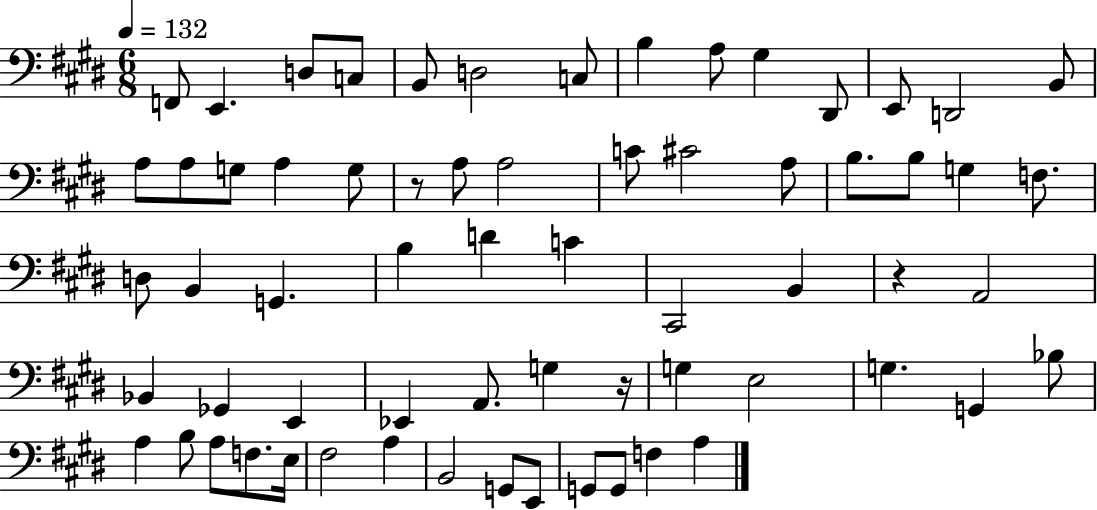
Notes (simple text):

F2/e E2/q. D3/e C3/e B2/e D3/h C3/e B3/q A3/e G#3/q D#2/e E2/e D2/h B2/e A3/e A3/e G3/e A3/q G3/e R/e A3/e A3/h C4/e C#4/h A3/e B3/e. B3/e G3/q F3/e. D3/e B2/q G2/q. B3/q D4/q C4/q C#2/h B2/q R/q A2/h Bb2/q Gb2/q E2/q Eb2/q A2/e. G3/q R/s G3/q E3/h G3/q. G2/q Bb3/e A3/q B3/e A3/e F3/e. E3/s F#3/h A3/q B2/h G2/e E2/e G2/e G2/e F3/q A3/q